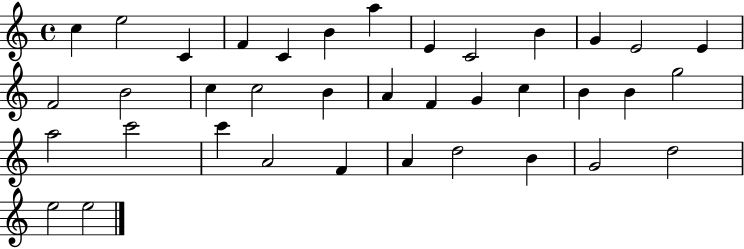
X:1
T:
M:C
L:1/8
K:C
c2 e4 C2 | F2 C2 B2 a2 | E2 C4 B2 | G2 E4 E2 |
F4 B4 | c2 c4 B2 | A2 F2 G2 c2 | B2 B2 g4 |
a4 c'4 | c'2 A4 F2 | A2 d4 B2 | G4 d4 |
e4 e4 |]